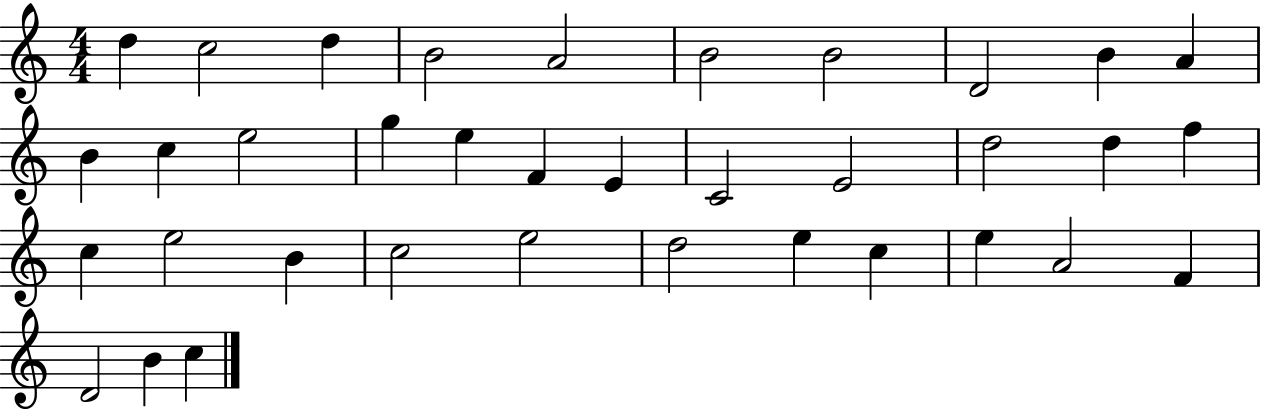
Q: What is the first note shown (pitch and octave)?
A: D5